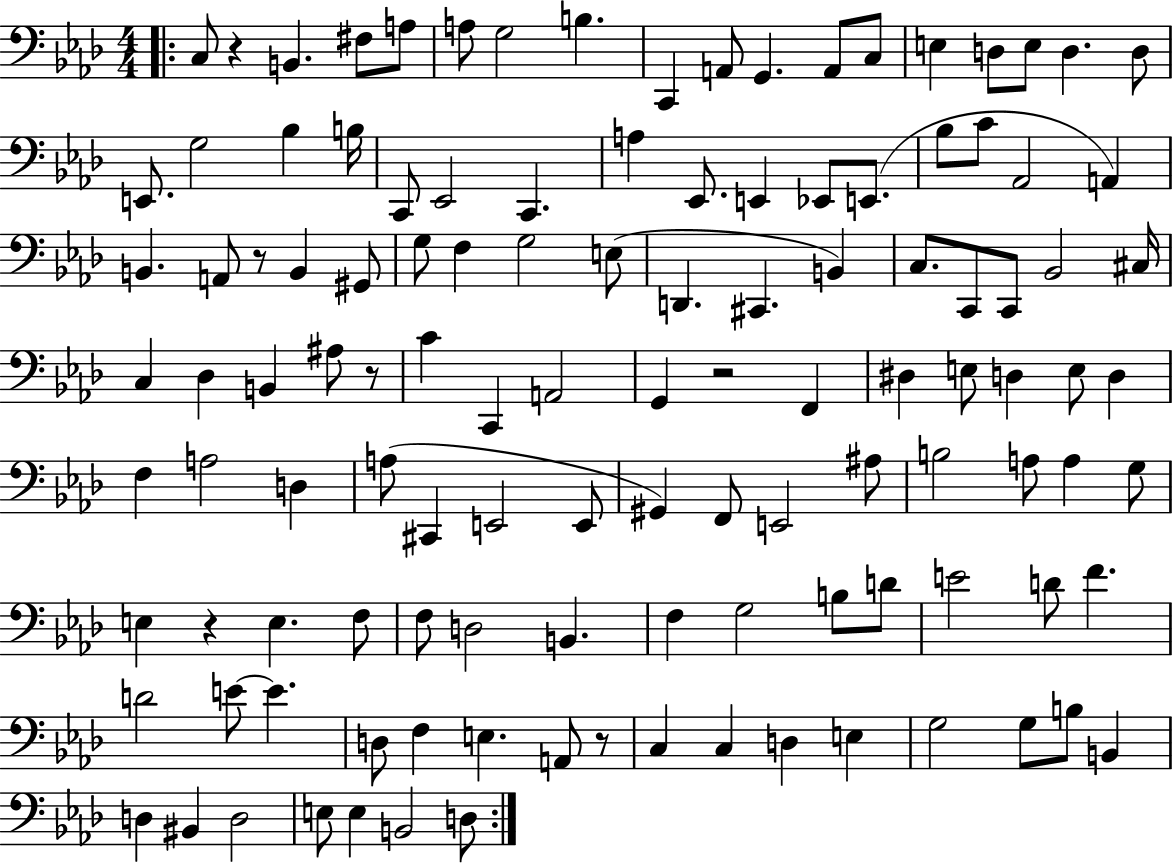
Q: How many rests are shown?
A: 6